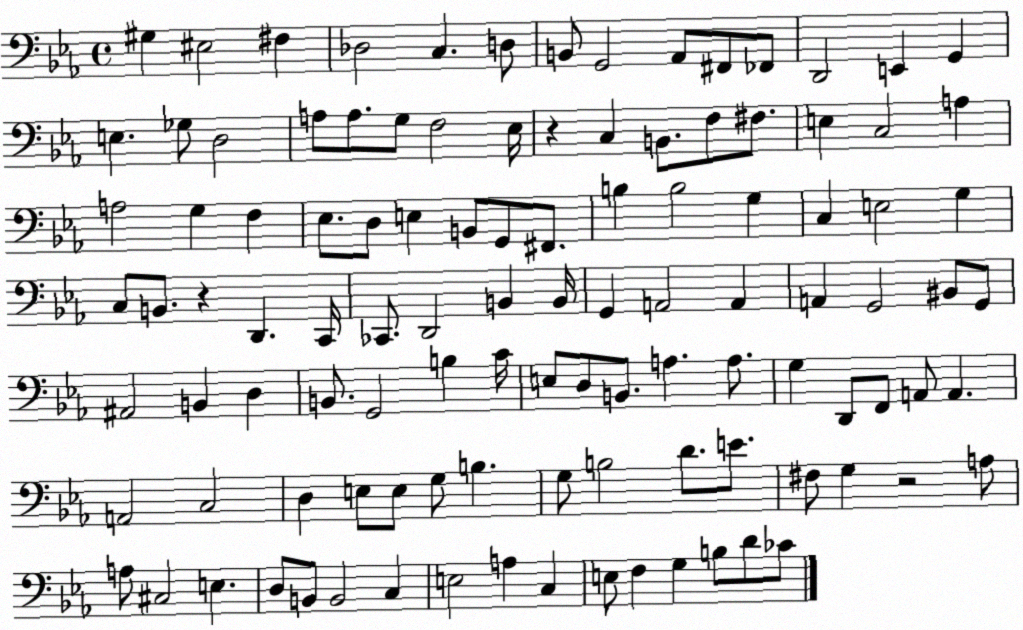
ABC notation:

X:1
T:
M:C
L:1/8
K:Eb clef=bass
^G,2 ^E,4 ^F,2 | _D,4 C,3 =D, | =B,, G,,4 A,, ^F,, _F,, | D,,4 =E,,2 G,,2 |
=E,3 _G, D,4 | =A, =A,3/2 G, F,4 E,/2 | z2 C,2 =B,,3/2 F, ^F,3/2 | =E,2 C,4 =A,2 |
=A,4 G,2 F,2 | E,3/2 D, =E,2 =B,, G,, ^F,,3/2 | =B,2 =B,4 G,2 | C,2 =E,4 G,2 |
C, =B,,3/2 z2 D,,3 C,,/2 | _C,,3/2 D,,4 =B,,2 =B,,/2 | G,,2 =A,,4 =A,,2 | =A,,2 G,,4 ^B,, G,, |
^A,,4 =B,,2 D,2 | =B,,3/2 G,,4 =B,2 C/2 | =E, D, =B,,3/2 =A,3 =A,3/2 | G,2 D,, F,, =A,, =A,,3 |
=A,,4 C,4 | D,2 =E, =E, G, =B,3 | G, =B,4 D3/2 =E3/2 | ^F, G,2 z4 =A, |
=A, ^C,4 =E,3 | D, =B,, =B,,4 C,2 | =E,4 =A,2 C,2 | =E, F,2 G,2 =B, D _C |]